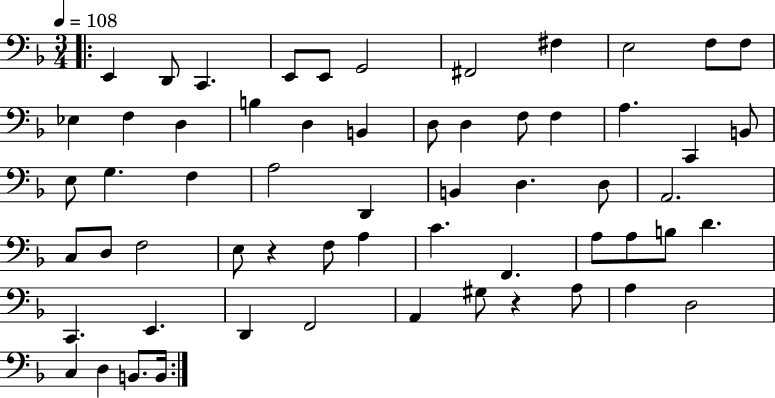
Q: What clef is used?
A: bass